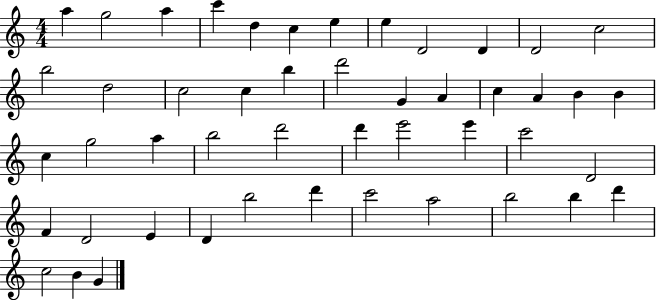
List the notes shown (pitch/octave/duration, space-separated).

A5/q G5/h A5/q C6/q D5/q C5/q E5/q E5/q D4/h D4/q D4/h C5/h B5/h D5/h C5/h C5/q B5/q D6/h G4/q A4/q C5/q A4/q B4/q B4/q C5/q G5/h A5/q B5/h D6/h D6/q E6/h E6/q C6/h D4/h F4/q D4/h E4/q D4/q B5/h D6/q C6/h A5/h B5/h B5/q D6/q C5/h B4/q G4/q